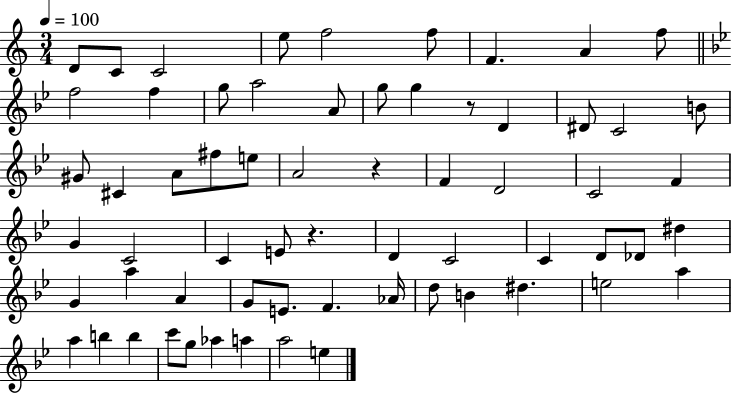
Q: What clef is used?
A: treble